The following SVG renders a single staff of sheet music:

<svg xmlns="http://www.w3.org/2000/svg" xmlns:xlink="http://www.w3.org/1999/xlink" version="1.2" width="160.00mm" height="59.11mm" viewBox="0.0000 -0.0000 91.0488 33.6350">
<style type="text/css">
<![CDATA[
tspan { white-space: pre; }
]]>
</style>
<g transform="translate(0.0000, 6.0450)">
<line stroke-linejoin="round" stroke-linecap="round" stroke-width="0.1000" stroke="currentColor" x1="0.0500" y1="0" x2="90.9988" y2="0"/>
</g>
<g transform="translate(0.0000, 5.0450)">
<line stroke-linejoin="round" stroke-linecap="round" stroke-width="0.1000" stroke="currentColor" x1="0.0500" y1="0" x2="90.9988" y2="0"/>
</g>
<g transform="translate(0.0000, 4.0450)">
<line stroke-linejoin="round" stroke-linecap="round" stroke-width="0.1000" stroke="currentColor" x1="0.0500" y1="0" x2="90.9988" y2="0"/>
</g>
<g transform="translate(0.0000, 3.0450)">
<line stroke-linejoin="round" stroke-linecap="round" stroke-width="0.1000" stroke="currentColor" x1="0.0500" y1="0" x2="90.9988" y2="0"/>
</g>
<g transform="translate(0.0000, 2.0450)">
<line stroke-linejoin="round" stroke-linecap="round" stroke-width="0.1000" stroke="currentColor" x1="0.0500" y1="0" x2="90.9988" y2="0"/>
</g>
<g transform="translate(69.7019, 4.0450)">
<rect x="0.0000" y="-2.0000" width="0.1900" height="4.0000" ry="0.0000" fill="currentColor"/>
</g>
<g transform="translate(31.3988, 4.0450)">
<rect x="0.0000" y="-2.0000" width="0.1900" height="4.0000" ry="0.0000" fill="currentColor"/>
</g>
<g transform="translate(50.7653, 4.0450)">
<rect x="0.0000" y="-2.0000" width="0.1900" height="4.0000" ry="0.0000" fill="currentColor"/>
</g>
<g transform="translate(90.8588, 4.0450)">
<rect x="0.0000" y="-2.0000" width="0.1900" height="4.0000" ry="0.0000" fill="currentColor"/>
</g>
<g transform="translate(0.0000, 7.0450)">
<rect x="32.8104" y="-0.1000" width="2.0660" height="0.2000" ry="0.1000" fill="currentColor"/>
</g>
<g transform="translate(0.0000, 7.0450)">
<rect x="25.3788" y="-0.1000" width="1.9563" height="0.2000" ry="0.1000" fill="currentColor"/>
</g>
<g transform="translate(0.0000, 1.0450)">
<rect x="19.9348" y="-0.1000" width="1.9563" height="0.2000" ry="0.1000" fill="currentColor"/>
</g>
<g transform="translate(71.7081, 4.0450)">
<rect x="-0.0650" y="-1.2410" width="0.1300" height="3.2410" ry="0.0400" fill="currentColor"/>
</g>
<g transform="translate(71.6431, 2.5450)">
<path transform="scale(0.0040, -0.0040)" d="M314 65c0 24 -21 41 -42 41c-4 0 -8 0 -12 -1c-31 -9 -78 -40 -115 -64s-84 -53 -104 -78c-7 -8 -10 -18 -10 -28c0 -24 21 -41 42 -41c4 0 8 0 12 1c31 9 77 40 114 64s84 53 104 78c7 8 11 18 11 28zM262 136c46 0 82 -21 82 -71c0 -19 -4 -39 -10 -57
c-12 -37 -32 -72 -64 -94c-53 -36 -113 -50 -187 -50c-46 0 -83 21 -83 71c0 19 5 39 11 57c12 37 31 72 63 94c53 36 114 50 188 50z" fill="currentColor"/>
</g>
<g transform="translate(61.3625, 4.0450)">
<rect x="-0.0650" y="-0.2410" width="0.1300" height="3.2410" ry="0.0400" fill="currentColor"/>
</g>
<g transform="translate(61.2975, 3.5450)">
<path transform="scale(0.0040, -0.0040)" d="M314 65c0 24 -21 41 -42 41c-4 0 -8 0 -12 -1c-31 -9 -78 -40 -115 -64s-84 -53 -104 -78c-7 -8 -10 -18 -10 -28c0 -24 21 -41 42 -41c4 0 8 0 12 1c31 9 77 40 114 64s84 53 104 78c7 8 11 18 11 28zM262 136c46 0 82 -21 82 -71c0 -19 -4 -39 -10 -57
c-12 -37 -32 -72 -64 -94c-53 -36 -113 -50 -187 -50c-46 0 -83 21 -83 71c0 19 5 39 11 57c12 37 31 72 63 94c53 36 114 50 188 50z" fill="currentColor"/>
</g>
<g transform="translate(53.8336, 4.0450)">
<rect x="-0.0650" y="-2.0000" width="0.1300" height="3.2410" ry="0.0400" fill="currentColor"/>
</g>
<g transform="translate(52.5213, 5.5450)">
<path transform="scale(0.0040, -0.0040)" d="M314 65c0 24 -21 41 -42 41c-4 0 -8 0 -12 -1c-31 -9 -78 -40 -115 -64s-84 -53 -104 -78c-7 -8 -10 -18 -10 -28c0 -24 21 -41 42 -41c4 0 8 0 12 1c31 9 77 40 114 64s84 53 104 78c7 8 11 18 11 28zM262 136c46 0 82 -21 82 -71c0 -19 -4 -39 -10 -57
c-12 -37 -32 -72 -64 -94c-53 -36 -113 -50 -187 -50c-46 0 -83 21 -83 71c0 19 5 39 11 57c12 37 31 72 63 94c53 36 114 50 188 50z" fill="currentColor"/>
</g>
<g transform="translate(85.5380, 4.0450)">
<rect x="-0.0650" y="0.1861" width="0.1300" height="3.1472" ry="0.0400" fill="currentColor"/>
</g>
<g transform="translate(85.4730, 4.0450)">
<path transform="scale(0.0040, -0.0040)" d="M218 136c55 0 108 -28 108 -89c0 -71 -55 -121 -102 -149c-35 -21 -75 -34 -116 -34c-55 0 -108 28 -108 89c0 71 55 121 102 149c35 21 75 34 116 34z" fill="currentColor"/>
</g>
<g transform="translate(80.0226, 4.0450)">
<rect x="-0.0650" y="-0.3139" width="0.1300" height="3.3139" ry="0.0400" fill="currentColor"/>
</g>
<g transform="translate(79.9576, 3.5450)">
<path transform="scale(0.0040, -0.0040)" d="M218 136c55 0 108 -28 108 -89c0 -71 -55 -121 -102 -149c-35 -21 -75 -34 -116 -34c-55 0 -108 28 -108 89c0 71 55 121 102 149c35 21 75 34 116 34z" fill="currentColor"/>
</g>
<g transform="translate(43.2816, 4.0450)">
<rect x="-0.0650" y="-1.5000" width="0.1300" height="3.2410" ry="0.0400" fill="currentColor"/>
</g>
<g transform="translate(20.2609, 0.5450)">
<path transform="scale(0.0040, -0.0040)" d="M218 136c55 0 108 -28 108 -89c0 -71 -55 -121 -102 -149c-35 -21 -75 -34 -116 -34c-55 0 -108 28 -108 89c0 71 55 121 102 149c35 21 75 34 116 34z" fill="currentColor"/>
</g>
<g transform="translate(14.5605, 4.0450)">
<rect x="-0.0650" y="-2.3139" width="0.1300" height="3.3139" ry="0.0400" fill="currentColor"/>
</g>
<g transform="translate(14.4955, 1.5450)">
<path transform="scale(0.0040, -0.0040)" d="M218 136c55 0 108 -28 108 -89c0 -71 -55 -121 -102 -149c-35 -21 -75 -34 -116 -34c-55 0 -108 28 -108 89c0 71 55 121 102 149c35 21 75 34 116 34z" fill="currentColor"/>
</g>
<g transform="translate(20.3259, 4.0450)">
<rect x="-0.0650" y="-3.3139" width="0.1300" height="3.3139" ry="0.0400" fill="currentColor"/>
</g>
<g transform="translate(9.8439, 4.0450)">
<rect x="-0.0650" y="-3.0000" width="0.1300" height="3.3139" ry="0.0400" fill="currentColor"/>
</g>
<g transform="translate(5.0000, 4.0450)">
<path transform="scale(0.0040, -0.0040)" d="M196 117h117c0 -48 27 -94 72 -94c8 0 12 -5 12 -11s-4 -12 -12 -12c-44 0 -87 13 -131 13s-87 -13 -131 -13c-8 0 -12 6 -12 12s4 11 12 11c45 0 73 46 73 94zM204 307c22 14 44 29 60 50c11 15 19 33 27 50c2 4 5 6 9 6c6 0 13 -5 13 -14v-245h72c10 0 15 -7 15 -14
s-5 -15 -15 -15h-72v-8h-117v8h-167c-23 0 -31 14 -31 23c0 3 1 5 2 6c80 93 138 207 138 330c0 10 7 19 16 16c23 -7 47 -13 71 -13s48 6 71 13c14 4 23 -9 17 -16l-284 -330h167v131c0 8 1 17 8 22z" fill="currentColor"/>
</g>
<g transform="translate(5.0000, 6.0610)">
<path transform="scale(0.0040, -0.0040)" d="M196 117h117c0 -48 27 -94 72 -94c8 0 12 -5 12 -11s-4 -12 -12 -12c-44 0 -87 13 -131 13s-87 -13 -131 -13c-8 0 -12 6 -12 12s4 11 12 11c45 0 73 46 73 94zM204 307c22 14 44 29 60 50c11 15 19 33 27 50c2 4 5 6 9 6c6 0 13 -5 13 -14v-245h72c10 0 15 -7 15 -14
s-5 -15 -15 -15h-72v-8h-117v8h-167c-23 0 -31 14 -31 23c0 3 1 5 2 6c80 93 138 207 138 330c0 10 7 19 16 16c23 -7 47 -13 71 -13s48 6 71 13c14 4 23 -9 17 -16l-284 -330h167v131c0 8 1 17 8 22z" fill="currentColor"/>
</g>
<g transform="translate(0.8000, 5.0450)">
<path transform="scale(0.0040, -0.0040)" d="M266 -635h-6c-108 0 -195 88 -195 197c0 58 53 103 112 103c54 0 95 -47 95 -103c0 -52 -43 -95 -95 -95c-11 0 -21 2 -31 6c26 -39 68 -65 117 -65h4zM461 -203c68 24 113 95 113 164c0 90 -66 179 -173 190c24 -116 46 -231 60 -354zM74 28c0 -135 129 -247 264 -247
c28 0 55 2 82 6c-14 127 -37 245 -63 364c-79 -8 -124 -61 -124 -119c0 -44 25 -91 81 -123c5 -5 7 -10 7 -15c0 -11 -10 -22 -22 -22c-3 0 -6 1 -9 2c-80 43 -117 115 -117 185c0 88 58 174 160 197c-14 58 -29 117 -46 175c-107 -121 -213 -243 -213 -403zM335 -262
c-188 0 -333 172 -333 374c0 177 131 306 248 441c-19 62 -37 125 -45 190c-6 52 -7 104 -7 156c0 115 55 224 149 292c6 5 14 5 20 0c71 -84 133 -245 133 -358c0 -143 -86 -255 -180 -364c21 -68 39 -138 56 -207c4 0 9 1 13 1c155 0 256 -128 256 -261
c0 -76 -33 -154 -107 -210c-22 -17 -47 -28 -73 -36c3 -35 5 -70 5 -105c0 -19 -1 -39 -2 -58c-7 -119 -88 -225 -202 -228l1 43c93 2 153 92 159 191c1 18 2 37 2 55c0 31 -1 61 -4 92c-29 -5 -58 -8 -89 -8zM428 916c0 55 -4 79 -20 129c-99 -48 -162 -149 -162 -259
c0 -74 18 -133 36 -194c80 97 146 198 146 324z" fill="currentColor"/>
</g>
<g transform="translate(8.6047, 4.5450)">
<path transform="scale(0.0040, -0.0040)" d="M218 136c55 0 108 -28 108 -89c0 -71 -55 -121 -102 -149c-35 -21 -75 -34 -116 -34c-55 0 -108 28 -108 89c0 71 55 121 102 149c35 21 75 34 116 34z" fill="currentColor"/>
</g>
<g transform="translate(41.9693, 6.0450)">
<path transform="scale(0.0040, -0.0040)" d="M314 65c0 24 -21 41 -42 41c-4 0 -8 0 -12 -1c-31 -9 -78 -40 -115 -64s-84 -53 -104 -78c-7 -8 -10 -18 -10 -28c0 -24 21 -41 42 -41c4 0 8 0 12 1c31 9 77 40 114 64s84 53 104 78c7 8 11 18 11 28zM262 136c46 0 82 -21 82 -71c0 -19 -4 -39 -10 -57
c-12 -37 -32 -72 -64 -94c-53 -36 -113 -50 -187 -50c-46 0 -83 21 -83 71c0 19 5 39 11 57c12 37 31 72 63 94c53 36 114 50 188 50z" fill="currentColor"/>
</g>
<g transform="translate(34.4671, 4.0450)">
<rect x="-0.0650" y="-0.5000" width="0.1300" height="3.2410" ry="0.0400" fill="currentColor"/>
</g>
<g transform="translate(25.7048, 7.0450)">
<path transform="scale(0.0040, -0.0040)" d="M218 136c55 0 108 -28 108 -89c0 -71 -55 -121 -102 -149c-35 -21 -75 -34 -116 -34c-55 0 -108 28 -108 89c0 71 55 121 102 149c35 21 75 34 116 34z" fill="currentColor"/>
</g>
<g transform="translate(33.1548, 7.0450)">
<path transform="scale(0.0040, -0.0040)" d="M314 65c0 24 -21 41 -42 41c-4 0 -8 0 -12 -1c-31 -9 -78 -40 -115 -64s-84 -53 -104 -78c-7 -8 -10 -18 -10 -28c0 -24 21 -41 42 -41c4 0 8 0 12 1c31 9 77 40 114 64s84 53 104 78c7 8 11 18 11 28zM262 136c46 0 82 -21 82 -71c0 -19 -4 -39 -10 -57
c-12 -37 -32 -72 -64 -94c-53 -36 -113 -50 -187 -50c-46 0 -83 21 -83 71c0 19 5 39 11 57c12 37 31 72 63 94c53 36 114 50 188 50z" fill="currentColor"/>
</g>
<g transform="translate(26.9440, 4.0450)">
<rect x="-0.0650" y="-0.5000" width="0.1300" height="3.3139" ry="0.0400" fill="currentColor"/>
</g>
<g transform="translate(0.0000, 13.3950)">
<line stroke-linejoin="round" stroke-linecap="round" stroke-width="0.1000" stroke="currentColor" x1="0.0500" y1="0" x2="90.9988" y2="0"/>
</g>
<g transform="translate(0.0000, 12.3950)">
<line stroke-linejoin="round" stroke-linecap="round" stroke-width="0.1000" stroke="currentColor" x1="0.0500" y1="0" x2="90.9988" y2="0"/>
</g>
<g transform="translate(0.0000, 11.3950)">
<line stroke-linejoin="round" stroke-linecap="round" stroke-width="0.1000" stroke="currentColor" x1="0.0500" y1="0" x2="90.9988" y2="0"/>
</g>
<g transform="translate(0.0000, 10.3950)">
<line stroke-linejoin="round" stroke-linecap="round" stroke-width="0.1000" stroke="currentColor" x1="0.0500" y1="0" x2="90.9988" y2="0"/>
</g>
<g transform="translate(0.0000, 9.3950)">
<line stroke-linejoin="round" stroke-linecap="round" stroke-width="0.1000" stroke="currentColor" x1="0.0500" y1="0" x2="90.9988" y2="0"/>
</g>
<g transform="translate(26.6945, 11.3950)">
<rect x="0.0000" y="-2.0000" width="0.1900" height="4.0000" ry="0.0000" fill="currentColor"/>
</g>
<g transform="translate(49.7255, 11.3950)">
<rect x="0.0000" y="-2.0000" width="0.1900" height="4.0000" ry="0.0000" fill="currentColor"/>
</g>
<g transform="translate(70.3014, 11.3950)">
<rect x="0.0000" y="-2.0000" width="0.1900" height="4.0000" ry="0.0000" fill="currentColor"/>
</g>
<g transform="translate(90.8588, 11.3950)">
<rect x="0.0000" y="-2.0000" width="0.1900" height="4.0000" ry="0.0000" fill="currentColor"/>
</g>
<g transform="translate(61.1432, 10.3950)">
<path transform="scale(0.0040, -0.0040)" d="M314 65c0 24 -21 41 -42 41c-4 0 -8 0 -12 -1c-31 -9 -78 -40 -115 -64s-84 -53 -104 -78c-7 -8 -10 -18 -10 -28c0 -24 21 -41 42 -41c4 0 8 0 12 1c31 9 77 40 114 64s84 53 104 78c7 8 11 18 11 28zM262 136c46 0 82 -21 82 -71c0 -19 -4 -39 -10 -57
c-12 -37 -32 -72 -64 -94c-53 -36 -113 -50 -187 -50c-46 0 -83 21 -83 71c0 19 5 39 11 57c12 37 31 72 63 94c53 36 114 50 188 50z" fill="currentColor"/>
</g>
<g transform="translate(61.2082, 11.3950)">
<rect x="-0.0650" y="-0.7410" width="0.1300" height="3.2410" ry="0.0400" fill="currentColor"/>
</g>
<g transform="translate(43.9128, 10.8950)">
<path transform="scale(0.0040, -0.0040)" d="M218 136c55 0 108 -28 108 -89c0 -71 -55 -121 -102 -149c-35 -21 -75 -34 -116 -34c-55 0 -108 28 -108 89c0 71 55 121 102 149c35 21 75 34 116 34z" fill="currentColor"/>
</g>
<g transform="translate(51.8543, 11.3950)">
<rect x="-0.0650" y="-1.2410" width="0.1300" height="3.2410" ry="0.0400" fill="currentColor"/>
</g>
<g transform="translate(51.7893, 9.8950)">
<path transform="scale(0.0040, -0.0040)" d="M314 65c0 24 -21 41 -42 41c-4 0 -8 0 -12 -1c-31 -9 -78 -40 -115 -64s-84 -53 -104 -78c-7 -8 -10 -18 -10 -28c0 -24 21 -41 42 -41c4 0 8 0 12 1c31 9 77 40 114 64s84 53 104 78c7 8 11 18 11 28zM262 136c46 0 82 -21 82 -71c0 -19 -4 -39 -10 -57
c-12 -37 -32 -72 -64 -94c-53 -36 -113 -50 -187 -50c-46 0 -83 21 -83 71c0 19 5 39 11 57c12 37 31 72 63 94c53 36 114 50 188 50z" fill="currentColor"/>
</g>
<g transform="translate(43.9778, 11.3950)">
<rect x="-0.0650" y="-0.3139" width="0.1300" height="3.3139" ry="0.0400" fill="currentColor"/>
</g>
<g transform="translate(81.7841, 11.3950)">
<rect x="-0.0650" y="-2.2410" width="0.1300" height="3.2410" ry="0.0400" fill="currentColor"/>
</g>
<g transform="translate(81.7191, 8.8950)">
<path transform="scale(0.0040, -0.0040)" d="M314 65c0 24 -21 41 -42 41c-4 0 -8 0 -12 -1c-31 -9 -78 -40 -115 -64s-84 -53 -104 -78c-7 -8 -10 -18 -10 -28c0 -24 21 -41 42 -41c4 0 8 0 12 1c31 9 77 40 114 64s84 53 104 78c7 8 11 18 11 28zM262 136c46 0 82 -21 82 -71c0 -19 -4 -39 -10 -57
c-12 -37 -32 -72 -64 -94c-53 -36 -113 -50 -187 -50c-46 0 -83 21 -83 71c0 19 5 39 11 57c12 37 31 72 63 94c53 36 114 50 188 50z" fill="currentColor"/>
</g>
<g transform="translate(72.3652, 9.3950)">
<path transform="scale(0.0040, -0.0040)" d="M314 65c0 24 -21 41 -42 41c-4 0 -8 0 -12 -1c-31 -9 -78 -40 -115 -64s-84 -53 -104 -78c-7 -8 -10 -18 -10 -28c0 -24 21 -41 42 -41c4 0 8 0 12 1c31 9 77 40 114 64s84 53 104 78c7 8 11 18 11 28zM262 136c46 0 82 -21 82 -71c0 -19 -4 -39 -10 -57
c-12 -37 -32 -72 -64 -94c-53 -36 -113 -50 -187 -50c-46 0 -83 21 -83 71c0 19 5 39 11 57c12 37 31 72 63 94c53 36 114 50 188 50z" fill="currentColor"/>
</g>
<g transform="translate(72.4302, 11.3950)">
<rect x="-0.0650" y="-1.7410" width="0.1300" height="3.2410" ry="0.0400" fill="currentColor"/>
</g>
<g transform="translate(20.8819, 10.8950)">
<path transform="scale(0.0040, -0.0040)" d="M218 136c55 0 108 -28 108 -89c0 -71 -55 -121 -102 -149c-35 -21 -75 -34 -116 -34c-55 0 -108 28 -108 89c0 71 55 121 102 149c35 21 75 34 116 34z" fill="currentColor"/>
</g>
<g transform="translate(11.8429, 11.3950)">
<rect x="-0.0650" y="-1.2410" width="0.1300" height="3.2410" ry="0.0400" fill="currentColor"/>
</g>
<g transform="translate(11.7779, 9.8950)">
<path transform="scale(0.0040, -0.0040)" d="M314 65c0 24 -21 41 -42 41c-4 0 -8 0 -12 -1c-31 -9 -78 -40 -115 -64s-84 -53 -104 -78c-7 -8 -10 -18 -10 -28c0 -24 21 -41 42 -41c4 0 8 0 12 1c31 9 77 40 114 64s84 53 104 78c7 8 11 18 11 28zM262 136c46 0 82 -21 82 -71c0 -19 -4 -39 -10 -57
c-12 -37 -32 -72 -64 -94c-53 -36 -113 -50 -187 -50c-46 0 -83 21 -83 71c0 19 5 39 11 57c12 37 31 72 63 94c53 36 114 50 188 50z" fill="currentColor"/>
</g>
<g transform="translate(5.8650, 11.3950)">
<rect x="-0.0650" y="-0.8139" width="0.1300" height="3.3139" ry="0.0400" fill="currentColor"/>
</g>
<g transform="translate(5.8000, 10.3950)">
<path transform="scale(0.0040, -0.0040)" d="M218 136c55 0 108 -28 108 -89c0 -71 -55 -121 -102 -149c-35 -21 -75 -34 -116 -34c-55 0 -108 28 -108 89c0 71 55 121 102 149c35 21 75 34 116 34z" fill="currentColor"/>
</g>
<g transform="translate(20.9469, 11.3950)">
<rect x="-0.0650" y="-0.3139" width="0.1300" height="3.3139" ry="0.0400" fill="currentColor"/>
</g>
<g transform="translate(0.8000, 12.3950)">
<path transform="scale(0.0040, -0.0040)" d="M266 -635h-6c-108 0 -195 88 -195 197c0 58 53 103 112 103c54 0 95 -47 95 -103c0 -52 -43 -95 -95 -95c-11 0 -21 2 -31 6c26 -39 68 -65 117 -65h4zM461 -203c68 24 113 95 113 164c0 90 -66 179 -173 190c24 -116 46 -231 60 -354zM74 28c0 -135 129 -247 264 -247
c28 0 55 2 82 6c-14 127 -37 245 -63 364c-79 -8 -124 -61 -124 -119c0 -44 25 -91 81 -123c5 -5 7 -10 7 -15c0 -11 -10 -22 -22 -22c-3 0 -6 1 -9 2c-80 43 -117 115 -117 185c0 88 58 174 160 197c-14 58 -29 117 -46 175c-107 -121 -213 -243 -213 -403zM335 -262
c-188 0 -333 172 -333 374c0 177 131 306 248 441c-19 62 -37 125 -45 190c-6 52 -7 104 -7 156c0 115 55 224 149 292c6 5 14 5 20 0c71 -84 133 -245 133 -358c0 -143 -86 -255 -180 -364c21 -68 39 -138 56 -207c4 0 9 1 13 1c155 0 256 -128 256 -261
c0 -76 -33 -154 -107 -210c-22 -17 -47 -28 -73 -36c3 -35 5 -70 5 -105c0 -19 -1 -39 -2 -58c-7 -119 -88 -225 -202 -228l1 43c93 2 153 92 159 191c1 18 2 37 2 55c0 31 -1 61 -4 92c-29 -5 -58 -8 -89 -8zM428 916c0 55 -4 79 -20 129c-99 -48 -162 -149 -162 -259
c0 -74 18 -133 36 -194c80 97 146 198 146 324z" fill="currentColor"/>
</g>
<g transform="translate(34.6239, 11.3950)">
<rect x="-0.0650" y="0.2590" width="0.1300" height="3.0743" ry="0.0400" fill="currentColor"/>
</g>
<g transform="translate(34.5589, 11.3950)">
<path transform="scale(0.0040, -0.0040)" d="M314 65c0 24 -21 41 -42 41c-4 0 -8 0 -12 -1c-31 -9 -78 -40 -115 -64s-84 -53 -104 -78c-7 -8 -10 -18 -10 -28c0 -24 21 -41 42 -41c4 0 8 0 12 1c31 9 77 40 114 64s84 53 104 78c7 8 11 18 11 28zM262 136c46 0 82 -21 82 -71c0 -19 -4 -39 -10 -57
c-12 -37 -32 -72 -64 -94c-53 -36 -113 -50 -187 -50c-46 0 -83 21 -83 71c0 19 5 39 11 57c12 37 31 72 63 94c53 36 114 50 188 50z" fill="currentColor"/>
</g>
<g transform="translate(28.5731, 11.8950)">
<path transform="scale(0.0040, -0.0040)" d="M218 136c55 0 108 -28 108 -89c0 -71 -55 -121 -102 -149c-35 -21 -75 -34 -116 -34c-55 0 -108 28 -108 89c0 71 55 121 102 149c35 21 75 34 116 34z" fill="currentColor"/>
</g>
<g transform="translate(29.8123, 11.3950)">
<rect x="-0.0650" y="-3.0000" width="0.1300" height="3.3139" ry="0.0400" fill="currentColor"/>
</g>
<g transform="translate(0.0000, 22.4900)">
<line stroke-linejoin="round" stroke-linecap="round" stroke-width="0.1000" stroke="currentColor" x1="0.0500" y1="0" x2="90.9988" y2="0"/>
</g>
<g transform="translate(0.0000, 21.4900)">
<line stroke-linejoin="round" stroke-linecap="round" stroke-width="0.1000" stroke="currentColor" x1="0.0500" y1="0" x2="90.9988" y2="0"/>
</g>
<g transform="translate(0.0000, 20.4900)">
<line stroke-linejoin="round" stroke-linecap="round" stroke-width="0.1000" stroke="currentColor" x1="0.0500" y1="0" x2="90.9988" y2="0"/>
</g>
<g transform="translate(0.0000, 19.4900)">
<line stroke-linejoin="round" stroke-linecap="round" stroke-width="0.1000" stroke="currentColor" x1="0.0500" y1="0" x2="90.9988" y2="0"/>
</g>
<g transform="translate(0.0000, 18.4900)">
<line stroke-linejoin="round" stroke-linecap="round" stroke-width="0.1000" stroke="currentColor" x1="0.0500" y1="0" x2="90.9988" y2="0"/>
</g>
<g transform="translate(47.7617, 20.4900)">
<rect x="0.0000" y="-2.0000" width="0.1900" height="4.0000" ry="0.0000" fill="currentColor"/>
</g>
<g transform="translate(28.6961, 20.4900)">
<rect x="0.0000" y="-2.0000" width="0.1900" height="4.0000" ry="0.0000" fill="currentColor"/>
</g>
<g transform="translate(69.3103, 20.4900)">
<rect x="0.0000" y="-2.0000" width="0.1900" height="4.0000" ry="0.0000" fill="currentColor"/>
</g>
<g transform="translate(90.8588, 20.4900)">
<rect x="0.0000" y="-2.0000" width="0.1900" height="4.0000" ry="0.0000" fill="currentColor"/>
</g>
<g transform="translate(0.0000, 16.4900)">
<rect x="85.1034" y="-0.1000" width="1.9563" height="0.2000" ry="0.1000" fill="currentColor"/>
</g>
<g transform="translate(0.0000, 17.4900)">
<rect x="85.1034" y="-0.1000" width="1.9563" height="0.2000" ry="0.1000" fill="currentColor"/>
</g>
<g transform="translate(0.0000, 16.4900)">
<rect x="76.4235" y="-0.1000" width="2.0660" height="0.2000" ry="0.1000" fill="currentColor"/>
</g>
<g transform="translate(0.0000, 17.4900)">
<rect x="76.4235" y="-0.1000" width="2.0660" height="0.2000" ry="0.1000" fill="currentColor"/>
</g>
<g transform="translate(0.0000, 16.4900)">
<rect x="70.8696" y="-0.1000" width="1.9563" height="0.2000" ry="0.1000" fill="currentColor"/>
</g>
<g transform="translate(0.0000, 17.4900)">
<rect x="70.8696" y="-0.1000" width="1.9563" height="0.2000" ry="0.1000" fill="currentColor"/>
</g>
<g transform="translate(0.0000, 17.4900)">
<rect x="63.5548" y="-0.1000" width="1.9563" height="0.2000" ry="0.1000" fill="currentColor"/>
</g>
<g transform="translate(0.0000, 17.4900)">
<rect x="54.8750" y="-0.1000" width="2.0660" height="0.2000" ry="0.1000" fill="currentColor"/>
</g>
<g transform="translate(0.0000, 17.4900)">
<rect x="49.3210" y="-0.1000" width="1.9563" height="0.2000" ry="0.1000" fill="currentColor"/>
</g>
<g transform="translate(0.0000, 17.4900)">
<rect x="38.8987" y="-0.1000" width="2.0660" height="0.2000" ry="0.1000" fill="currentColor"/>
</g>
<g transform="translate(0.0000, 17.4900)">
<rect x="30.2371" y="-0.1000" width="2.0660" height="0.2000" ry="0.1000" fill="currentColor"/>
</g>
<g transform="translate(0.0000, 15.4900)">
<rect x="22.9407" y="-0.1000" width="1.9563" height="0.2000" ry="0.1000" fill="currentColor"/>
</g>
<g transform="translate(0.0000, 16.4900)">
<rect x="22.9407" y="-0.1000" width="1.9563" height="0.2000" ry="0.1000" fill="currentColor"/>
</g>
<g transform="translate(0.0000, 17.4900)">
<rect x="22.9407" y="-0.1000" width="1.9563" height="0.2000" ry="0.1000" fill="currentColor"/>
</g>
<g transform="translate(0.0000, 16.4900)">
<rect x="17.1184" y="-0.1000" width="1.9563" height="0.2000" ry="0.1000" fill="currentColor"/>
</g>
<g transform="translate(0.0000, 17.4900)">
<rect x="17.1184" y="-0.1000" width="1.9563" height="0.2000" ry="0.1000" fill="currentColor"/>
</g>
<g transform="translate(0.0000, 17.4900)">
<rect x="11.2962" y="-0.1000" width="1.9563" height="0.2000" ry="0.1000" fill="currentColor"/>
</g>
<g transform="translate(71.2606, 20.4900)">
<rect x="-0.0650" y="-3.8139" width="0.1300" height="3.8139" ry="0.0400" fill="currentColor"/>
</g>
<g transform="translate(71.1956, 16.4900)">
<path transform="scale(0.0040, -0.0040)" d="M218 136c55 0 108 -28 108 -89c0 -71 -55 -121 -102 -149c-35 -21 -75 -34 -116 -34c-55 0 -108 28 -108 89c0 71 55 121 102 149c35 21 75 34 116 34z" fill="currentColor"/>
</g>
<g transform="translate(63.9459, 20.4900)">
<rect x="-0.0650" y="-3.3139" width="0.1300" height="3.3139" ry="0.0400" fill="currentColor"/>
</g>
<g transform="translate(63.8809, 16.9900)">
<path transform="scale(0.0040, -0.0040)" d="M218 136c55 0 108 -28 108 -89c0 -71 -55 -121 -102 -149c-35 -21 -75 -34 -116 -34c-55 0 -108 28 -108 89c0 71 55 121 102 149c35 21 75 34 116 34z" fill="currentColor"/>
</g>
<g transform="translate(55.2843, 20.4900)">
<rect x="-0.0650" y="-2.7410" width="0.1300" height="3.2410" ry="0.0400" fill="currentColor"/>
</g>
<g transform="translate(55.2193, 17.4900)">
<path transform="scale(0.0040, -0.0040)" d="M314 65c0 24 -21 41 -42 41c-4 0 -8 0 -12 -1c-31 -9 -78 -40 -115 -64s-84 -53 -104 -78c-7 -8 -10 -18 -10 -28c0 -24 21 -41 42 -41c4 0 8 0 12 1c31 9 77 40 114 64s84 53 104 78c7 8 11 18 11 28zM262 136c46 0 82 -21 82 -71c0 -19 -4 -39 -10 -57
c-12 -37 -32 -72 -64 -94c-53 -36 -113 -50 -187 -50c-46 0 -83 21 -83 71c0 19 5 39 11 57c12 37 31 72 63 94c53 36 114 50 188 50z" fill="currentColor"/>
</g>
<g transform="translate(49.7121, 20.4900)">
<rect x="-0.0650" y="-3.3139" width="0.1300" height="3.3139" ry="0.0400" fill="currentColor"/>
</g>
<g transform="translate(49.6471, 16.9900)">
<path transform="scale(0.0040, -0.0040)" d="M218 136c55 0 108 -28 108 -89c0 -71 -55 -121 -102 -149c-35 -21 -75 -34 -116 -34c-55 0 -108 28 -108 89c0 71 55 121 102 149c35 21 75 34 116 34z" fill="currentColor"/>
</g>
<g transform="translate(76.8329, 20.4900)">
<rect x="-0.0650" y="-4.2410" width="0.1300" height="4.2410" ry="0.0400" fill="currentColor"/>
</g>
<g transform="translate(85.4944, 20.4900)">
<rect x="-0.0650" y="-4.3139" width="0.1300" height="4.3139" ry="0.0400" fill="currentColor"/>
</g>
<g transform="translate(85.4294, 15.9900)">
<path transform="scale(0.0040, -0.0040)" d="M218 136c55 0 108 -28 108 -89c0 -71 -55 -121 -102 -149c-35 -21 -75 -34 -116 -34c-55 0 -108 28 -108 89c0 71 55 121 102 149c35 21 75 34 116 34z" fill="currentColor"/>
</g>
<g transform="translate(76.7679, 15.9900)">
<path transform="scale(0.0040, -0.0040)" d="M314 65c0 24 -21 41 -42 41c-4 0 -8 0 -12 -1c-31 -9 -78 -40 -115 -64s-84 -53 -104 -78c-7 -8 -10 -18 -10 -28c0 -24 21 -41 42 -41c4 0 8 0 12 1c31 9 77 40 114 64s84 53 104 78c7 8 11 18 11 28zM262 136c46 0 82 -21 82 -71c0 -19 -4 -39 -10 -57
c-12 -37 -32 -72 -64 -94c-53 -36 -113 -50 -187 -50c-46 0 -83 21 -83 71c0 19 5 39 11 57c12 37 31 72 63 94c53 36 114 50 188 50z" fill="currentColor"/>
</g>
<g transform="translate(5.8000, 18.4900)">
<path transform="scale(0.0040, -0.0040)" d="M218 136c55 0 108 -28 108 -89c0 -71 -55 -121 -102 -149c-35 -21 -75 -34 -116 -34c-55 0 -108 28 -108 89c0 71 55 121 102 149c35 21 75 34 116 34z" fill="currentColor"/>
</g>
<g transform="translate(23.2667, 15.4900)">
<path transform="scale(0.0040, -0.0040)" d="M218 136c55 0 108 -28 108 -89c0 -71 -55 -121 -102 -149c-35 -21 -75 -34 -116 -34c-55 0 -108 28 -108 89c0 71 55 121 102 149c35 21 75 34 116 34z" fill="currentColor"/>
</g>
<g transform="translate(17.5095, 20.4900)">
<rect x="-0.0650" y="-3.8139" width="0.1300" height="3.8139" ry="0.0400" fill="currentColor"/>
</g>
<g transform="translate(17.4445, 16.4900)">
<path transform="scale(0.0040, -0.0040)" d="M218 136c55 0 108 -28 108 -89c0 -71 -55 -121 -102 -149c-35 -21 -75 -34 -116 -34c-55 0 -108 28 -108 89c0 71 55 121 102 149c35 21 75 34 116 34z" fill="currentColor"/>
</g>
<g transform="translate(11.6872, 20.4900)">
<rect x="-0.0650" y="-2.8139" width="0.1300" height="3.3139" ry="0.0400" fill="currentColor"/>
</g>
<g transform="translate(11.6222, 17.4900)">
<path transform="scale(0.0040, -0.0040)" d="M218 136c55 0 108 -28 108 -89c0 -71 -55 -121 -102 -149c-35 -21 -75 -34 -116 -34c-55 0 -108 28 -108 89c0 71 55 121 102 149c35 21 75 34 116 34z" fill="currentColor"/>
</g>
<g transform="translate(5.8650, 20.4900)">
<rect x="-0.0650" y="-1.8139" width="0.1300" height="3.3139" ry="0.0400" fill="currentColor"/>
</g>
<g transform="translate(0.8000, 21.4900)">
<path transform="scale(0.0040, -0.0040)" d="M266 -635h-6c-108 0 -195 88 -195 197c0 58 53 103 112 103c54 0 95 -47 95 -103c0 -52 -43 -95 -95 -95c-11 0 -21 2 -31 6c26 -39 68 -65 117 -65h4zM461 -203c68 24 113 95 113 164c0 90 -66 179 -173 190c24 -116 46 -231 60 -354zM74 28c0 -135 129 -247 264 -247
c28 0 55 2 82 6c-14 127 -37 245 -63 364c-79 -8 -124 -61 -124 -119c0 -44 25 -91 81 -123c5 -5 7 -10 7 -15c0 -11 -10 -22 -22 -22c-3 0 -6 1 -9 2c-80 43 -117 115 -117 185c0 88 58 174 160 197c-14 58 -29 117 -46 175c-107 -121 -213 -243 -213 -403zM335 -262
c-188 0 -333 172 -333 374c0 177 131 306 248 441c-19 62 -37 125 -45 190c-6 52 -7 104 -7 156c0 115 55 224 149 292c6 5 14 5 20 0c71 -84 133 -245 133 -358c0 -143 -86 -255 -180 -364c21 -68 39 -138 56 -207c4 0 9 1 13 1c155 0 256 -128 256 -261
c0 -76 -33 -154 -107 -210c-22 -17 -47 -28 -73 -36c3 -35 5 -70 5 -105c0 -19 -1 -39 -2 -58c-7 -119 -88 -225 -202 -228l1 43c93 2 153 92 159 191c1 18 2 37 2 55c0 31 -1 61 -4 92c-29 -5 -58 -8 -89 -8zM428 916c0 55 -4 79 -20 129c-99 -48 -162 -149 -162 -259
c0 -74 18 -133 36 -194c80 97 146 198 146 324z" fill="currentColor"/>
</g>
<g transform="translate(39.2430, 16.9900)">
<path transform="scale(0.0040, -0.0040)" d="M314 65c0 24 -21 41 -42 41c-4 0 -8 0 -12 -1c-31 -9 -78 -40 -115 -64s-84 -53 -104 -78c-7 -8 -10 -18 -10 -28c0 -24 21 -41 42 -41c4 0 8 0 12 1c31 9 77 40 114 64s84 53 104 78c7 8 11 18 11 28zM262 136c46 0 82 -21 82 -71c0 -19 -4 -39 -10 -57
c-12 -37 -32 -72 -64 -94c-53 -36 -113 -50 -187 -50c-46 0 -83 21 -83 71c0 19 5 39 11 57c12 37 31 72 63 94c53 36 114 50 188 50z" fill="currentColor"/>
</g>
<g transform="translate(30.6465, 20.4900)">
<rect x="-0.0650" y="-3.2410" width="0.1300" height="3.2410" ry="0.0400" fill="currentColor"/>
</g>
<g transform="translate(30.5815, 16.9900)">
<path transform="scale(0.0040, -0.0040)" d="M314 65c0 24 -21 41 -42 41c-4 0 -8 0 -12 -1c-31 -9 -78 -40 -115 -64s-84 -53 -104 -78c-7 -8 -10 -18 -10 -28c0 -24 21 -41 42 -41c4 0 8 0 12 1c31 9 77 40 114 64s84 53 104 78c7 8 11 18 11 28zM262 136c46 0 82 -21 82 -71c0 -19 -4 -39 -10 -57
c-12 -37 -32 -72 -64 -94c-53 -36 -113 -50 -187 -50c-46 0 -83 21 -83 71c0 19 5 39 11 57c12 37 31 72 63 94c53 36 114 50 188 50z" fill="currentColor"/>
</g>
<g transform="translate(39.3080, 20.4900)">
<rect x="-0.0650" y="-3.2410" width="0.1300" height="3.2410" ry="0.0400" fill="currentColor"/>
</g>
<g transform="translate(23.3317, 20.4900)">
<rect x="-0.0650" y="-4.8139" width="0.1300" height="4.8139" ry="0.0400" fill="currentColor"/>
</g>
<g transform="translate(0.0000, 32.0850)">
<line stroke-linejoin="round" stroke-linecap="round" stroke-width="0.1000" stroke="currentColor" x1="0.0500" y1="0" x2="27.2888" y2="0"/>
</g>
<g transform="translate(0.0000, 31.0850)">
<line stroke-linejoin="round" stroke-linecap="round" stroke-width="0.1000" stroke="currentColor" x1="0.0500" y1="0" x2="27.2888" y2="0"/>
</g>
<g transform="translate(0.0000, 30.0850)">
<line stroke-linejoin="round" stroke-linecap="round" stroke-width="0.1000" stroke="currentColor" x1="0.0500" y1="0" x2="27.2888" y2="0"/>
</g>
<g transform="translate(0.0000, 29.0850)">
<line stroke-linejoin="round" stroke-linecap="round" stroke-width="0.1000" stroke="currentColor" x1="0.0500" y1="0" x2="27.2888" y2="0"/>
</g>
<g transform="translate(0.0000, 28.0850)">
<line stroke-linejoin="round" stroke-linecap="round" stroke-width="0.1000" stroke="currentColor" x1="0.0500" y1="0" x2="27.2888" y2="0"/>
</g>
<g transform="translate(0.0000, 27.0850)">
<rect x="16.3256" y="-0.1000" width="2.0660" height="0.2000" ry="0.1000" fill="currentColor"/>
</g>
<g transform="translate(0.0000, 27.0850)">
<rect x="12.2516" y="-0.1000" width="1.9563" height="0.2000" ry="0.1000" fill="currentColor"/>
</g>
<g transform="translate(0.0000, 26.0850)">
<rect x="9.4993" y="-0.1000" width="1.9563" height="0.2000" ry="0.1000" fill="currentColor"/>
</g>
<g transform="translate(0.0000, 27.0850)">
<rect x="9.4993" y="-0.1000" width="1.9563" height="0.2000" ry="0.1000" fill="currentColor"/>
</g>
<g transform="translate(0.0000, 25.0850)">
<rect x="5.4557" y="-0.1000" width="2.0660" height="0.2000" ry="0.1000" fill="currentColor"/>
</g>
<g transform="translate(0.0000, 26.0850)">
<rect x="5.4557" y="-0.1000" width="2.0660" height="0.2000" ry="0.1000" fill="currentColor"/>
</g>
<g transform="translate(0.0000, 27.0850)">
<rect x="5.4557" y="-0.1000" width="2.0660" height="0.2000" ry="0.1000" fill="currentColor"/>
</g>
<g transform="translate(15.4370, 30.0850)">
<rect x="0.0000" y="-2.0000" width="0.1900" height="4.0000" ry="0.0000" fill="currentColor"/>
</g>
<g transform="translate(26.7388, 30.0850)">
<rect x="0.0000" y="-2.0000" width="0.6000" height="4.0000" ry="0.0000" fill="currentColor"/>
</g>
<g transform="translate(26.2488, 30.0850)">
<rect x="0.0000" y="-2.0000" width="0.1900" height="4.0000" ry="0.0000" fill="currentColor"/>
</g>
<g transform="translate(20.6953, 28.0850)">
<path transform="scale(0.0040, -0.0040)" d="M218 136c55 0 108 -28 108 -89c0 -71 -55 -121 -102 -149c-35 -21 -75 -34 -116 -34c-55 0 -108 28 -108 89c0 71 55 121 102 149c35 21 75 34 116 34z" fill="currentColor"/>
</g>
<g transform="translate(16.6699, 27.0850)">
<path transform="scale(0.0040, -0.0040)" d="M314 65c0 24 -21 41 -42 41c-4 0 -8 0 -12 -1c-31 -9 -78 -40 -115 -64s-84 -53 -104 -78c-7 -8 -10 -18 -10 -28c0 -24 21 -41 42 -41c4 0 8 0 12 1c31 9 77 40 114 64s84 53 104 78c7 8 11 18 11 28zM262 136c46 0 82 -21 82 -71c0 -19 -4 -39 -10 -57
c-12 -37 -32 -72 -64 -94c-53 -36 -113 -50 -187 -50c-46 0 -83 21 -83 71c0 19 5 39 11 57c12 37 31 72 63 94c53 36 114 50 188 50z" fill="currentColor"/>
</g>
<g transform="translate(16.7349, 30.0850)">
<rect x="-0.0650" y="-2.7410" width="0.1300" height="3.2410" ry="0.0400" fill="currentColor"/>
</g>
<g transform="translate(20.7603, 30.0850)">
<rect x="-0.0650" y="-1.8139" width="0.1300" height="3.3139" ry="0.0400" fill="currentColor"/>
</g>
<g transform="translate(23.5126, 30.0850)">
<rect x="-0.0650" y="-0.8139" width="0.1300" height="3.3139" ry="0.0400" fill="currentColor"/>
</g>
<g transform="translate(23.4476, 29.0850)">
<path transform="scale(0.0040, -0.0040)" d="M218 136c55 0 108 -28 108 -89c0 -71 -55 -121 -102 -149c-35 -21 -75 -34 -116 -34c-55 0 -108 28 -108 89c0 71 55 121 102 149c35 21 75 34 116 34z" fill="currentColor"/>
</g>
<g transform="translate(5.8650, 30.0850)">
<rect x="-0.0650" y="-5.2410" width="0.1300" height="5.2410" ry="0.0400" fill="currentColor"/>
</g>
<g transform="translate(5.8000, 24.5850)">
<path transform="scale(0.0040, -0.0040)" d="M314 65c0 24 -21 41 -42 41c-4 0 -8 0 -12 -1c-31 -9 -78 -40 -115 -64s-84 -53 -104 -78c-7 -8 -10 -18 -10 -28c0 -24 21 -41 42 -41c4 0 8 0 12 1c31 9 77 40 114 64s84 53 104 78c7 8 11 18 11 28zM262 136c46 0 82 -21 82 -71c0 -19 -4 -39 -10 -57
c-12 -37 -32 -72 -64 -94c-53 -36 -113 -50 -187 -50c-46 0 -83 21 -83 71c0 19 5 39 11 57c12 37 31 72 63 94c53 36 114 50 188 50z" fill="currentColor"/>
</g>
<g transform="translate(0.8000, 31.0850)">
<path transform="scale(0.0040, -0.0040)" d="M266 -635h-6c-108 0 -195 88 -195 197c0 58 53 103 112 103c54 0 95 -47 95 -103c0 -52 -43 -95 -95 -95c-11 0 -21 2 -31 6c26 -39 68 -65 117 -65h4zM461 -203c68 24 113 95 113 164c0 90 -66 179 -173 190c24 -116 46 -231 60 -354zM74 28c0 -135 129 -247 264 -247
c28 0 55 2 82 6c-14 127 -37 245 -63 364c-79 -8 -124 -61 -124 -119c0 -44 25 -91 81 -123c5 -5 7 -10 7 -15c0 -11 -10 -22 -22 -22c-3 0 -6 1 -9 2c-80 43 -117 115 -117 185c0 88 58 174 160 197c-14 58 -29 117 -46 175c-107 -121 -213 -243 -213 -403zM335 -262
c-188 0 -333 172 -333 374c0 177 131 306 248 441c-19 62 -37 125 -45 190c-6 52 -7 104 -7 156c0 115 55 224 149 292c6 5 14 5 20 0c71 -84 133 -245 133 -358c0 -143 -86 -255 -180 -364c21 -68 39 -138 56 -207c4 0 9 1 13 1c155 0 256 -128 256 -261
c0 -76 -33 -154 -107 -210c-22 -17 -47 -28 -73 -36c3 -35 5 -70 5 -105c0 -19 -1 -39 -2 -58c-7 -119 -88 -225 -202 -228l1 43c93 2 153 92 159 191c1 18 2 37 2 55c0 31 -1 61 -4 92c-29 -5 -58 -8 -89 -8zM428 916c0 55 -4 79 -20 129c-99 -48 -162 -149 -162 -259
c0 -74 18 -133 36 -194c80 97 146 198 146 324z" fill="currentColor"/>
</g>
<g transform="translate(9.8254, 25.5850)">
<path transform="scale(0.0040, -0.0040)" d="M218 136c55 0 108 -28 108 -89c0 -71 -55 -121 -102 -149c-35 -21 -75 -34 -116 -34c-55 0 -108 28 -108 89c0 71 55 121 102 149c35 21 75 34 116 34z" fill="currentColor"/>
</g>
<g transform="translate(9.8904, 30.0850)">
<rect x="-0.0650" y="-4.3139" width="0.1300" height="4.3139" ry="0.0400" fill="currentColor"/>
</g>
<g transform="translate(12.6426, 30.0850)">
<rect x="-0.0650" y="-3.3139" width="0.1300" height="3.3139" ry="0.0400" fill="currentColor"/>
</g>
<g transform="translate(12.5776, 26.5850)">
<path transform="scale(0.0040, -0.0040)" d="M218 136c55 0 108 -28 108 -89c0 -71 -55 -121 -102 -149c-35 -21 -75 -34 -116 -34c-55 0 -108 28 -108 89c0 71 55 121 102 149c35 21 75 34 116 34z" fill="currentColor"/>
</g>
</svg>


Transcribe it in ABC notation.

X:1
T:
M:4/4
L:1/8
K:C
A2 g2 b2 C2 | C4 E4 | F4 c4 | e4 c2 B2 |
d2 e4 c2 | A2 B4 c2 | e4 d4 | f4 g4 |
f2 a2 c'2 e'2 | b4 b4 | b2 a4 b2 | c'2 d'4 d'2 |
f'4 d'2 b2 | a4 f2 d2 |]